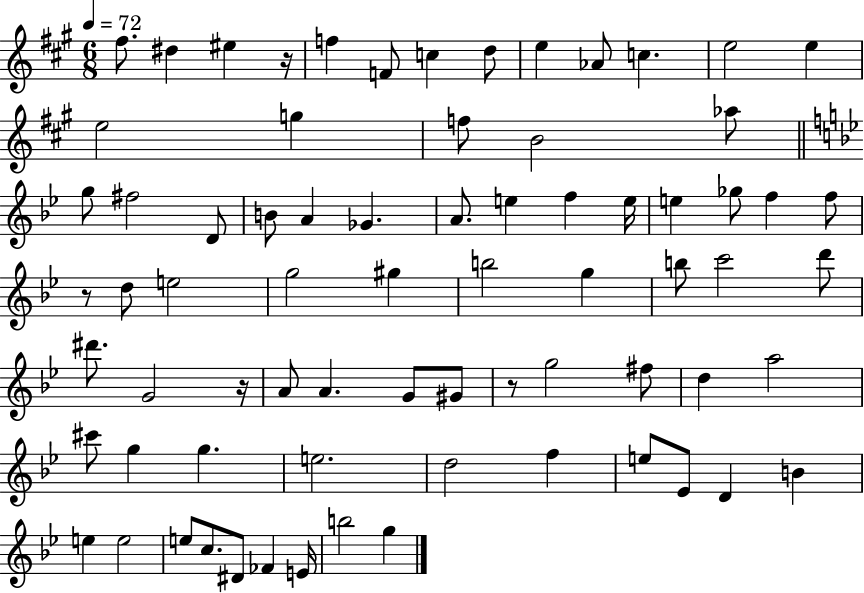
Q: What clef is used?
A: treble